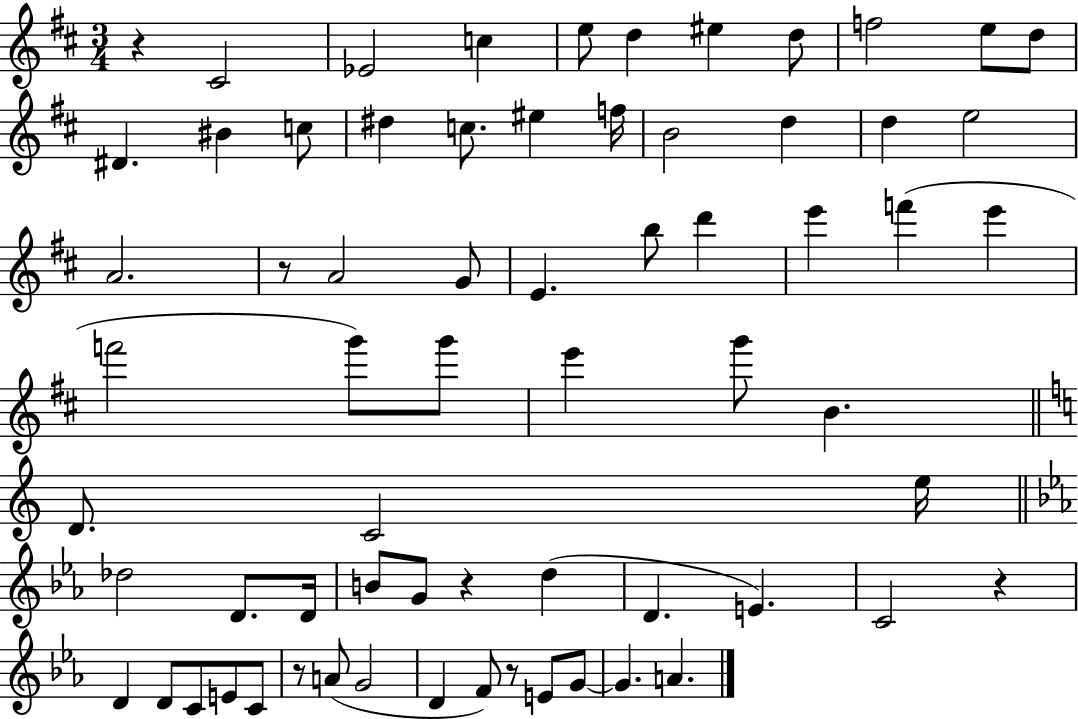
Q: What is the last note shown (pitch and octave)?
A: A4